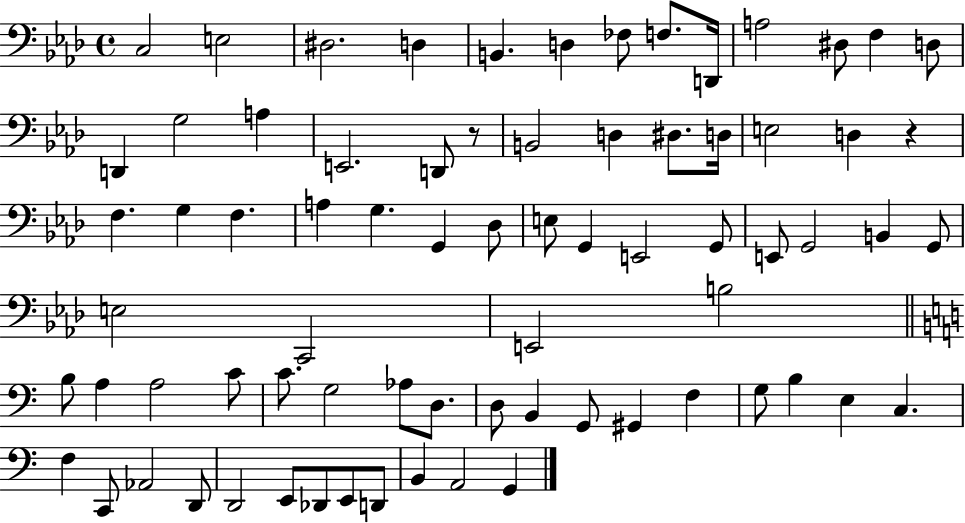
{
  \clef bass
  \time 4/4
  \defaultTimeSignature
  \key aes \major
  c2 e2 | dis2. d4 | b,4. d4 fes8 f8. d,16 | a2 dis8 f4 d8 | \break d,4 g2 a4 | e,2. d,8 r8 | b,2 d4 dis8. d16 | e2 d4 r4 | \break f4. g4 f4. | a4 g4. g,4 des8 | e8 g,4 e,2 g,8 | e,8 g,2 b,4 g,8 | \break e2 c,2 | e,2 b2 | \bar "||" \break \key c \major b8 a4 a2 c'8 | c'8. g2 aes8 d8. | d8 b,4 g,8 gis,4 f4 | g8 b4 e4 c4. | \break f4 c,8 aes,2 d,8 | d,2 e,8 des,8 e,8 d,8 | b,4 a,2 g,4 | \bar "|."
}